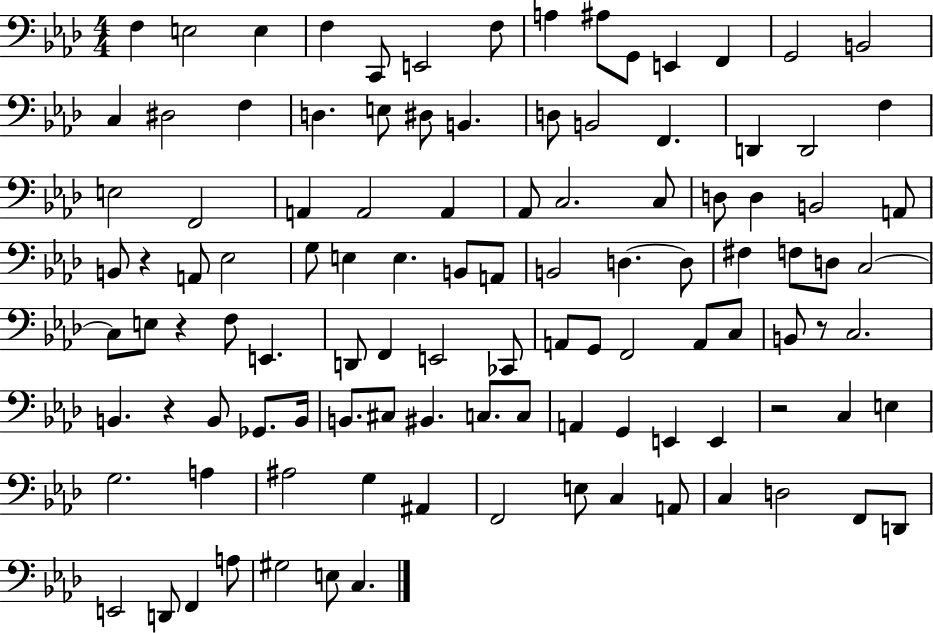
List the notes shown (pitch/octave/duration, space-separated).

F3/q E3/h E3/q F3/q C2/e E2/h F3/e A3/q A#3/e G2/e E2/q F2/q G2/h B2/h C3/q D#3/h F3/q D3/q. E3/e D#3/e B2/q. D3/e B2/h F2/q. D2/q D2/h F3/q E3/h F2/h A2/q A2/h A2/q Ab2/e C3/h. C3/e D3/e D3/q B2/h A2/e B2/e R/q A2/e Eb3/h G3/e E3/q E3/q. B2/e A2/e B2/h D3/q. D3/e F#3/q F3/e D3/e C3/h C3/e E3/e R/q F3/e E2/q. D2/e F2/q E2/h Cb2/e A2/e G2/e F2/h A2/e C3/e B2/e R/e C3/h. B2/q. R/q B2/e Gb2/e. B2/s B2/e. C#3/e B#2/q. C3/e. C3/e A2/q G2/q E2/q E2/q R/h C3/q E3/q G3/h. A3/q A#3/h G3/q A#2/q F2/h E3/e C3/q A2/e C3/q D3/h F2/e D2/e E2/h D2/e F2/q A3/e G#3/h E3/e C3/q.